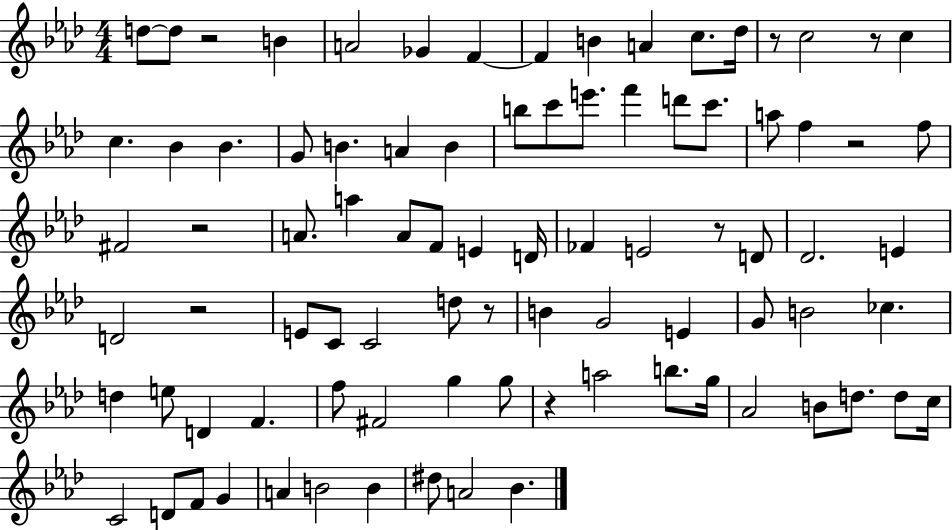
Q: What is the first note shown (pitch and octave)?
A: D5